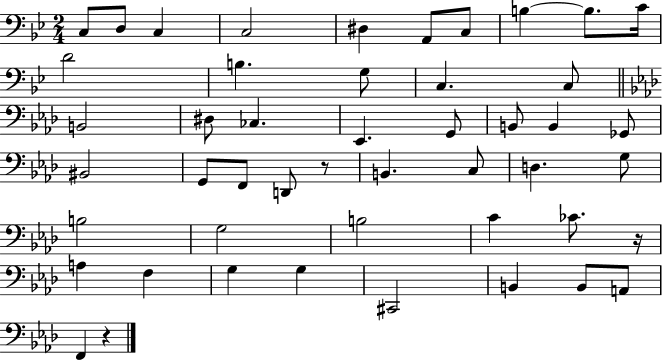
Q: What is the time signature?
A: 2/4